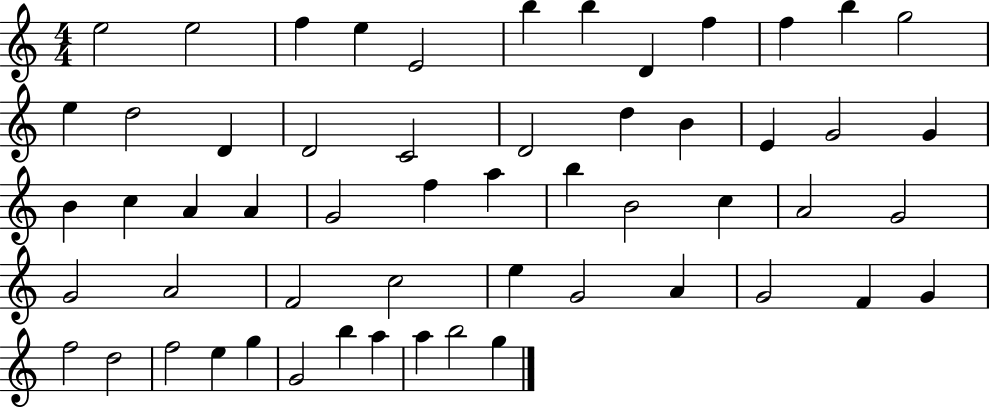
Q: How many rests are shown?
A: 0